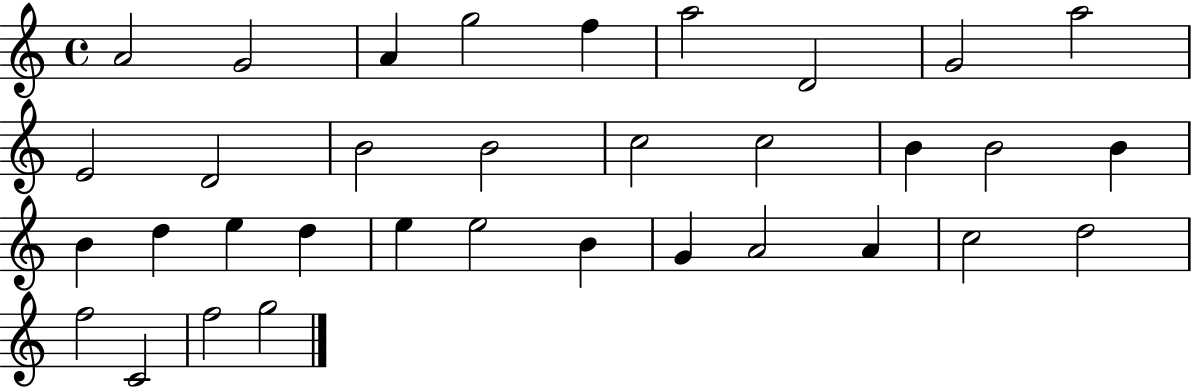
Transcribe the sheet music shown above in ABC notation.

X:1
T:
M:C
L:1/8
K:C
A4 G4 | A2 g4 f2 | a4 D4 | G4 a4 |
E4 D4 | B4 B4 | c4 c4 | B2 B4 B2 |
B2 d2 e2 d2 | e2 e4 B2 | G2 A4 A2 | c4 d4 |
f4 C4 | f4 g4 |]